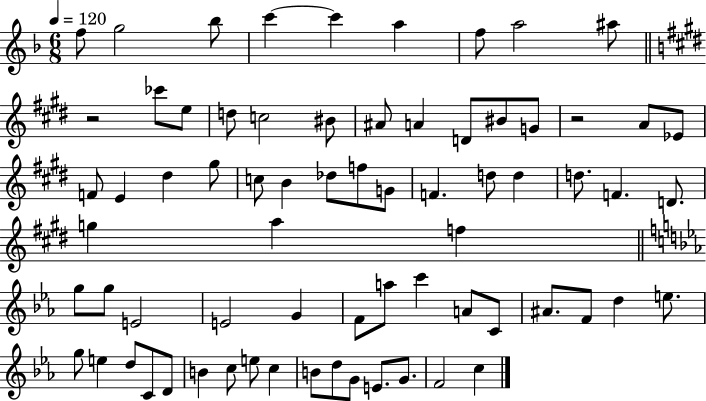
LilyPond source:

{
  \clef treble
  \numericTimeSignature
  \time 6/8
  \key f \major
  \tempo 4 = 120
  f''8 g''2 bes''8 | c'''4~ c'''4 a''4 | f''8 a''2 ais''8 | \bar "||" \break \key e \major r2 ces'''8 e''8 | d''8 c''2 bis'8 | ais'8 a'4 d'8 bis'8 g'8 | r2 a'8 ees'8 | \break f'8 e'4 dis''4 gis''8 | c''8 b'4 des''8 f''8 g'8 | f'4. d''8 d''4 | d''8. f'4. d'8. | \break g''4 a''4 f''4 | \bar "||" \break \key ees \major g''8 g''8 e'2 | e'2 g'4 | f'8 a''8 c'''4 a'8 c'8 | ais'8. f'8 d''4 e''8. | \break g''8 e''4 d''8 c'8 d'8 | b'4 c''8 e''8 c''4 | b'8 d''8 g'8 e'8. g'8. | f'2 c''4 | \break \bar "|."
}